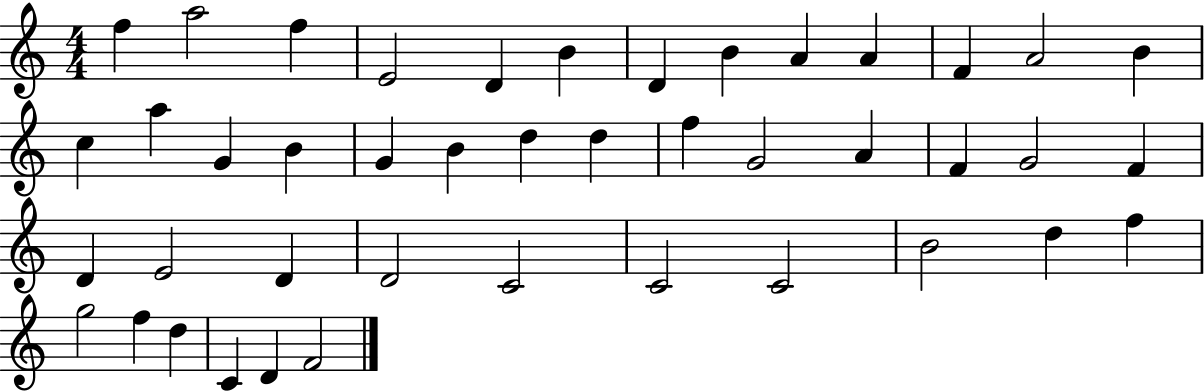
F5/q A5/h F5/q E4/h D4/q B4/q D4/q B4/q A4/q A4/q F4/q A4/h B4/q C5/q A5/q G4/q B4/q G4/q B4/q D5/q D5/q F5/q G4/h A4/q F4/q G4/h F4/q D4/q E4/h D4/q D4/h C4/h C4/h C4/h B4/h D5/q F5/q G5/h F5/q D5/q C4/q D4/q F4/h